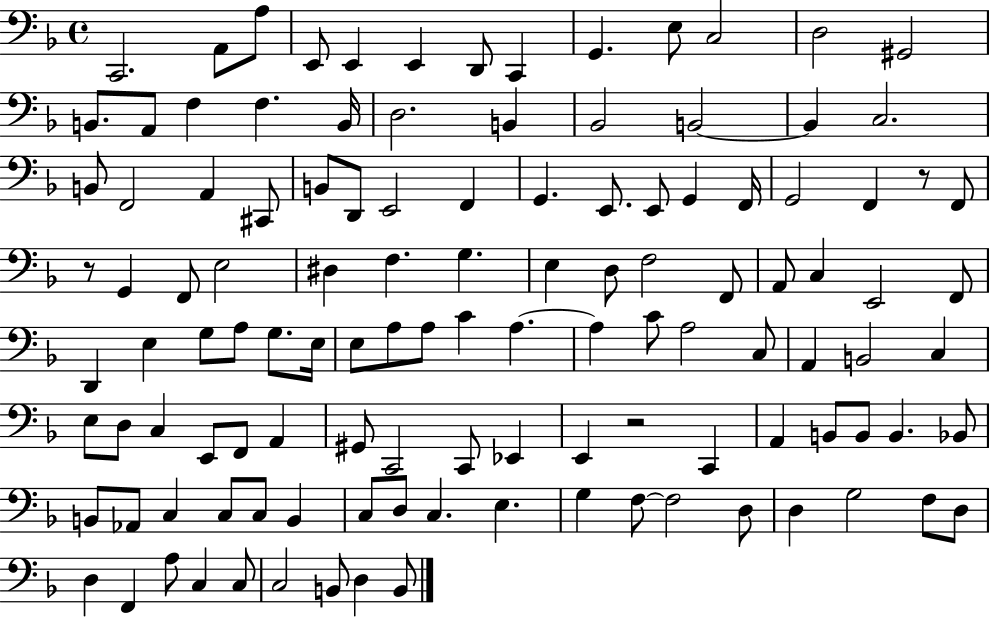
{
  \clef bass
  \time 4/4
  \defaultTimeSignature
  \key f \major
  c,2. a,8 a8 | e,8 e,4 e,4 d,8 c,4 | g,4. e8 c2 | d2 gis,2 | \break b,8. a,8 f4 f4. b,16 | d2. b,4 | bes,2 b,2~ | b,4 c2. | \break b,8 f,2 a,4 cis,8 | b,8 d,8 e,2 f,4 | g,4. e,8. e,8 g,4 f,16 | g,2 f,4 r8 f,8 | \break r8 g,4 f,8 e2 | dis4 f4. g4. | e4 d8 f2 f,8 | a,8 c4 e,2 f,8 | \break d,4 e4 g8 a8 g8. e16 | e8 a8 a8 c'4 a4.~ | a4 c'8 a2 c8 | a,4 b,2 c4 | \break e8 d8 c4 e,8 f,8 a,4 | gis,8 c,2 c,8 ees,4 | e,4 r2 c,4 | a,4 b,8 b,8 b,4. bes,8 | \break b,8 aes,8 c4 c8 c8 b,4 | c8 d8 c4. e4. | g4 f8~ f2 d8 | d4 g2 f8 d8 | \break d4 f,4 a8 c4 c8 | c2 b,8 d4 b,8 | \bar "|."
}